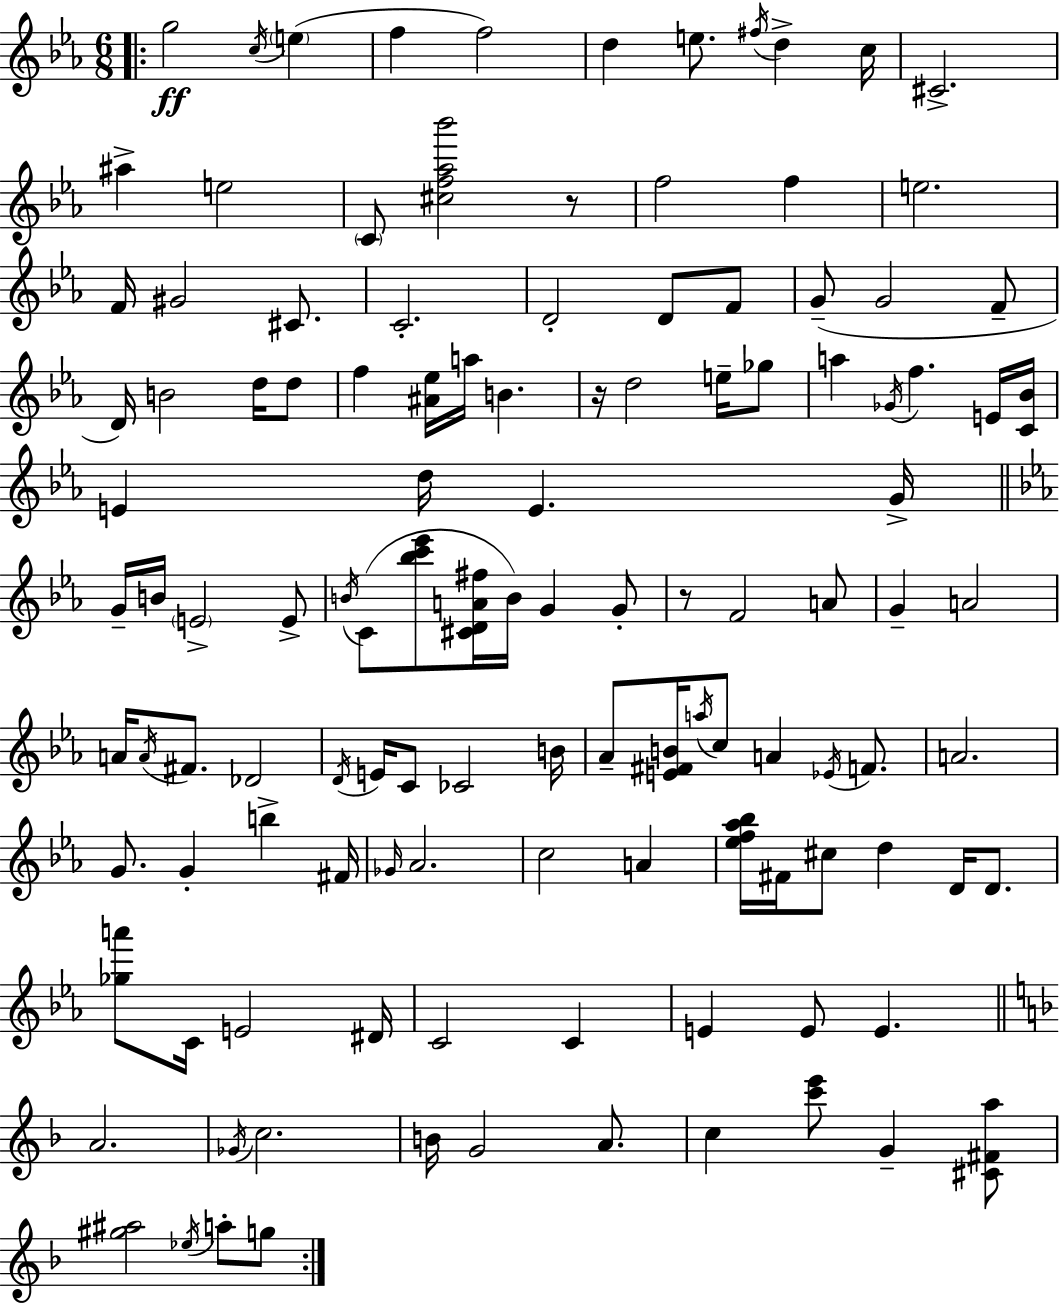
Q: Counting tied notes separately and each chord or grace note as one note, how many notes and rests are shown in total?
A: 120